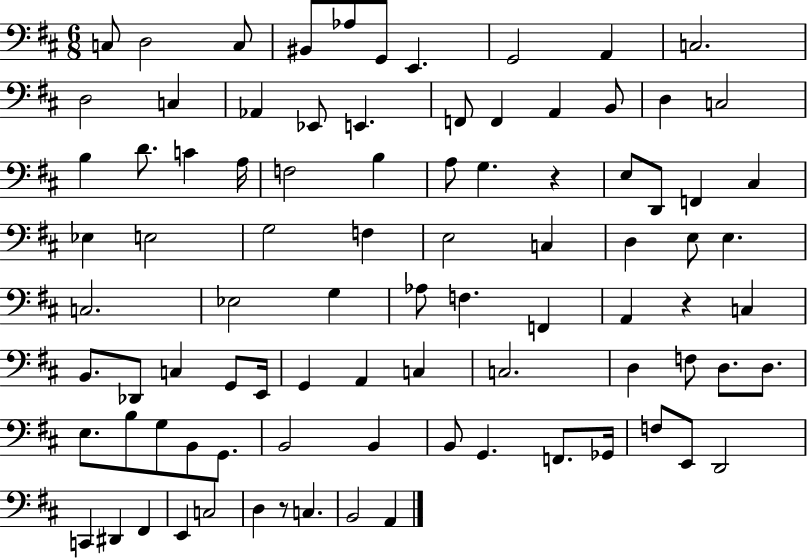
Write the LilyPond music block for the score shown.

{
  \clef bass
  \numericTimeSignature
  \time 6/8
  \key d \major
  c8 d2 c8 | bis,8 aes8 g,8 e,4. | g,2 a,4 | c2. | \break d2 c4 | aes,4 ees,8 e,4. | f,8 f,4 a,4 b,8 | d4 c2 | \break b4 d'8. c'4 a16 | f2 b4 | a8 g4. r4 | e8 d,8 f,4 cis4 | \break ees4 e2 | g2 f4 | e2 c4 | d4 e8 e4. | \break c2. | ees2 g4 | aes8 f4. f,4 | a,4 r4 c4 | \break b,8. des,8 c4 g,8 e,16 | g,4 a,4 c4 | c2. | d4 f8 d8. d8. | \break e8. b8 g8 b,8 g,8. | b,2 b,4 | b,8 g,4. f,8. ges,16 | f8 e,8 d,2 | \break c,4 dis,4 fis,4 | e,4 c2 | d4 r8 c4. | b,2 a,4 | \break \bar "|."
}